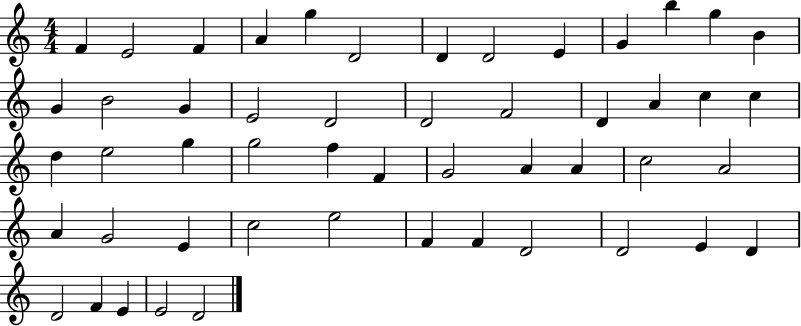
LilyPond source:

{
  \clef treble
  \numericTimeSignature
  \time 4/4
  \key c \major
  f'4 e'2 f'4 | a'4 g''4 d'2 | d'4 d'2 e'4 | g'4 b''4 g''4 b'4 | \break g'4 b'2 g'4 | e'2 d'2 | d'2 f'2 | d'4 a'4 c''4 c''4 | \break d''4 e''2 g''4 | g''2 f''4 f'4 | g'2 a'4 a'4 | c''2 a'2 | \break a'4 g'2 e'4 | c''2 e''2 | f'4 f'4 d'2 | d'2 e'4 d'4 | \break d'2 f'4 e'4 | e'2 d'2 | \bar "|."
}